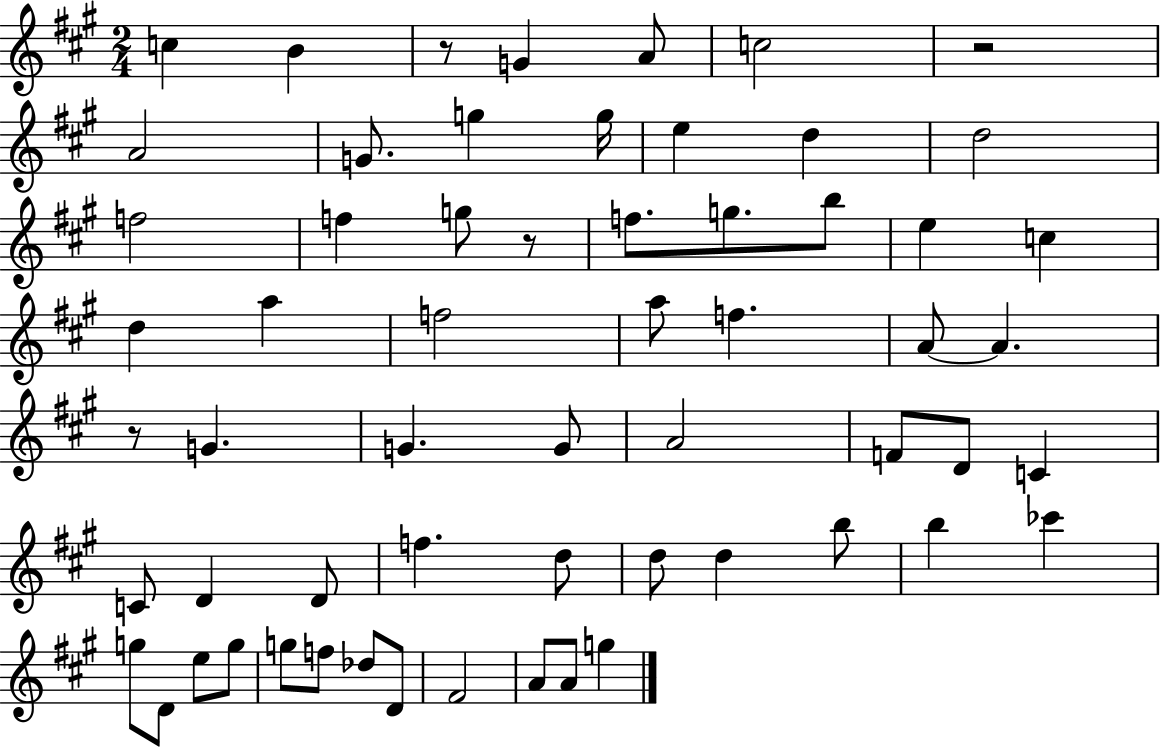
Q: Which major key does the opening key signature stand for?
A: A major